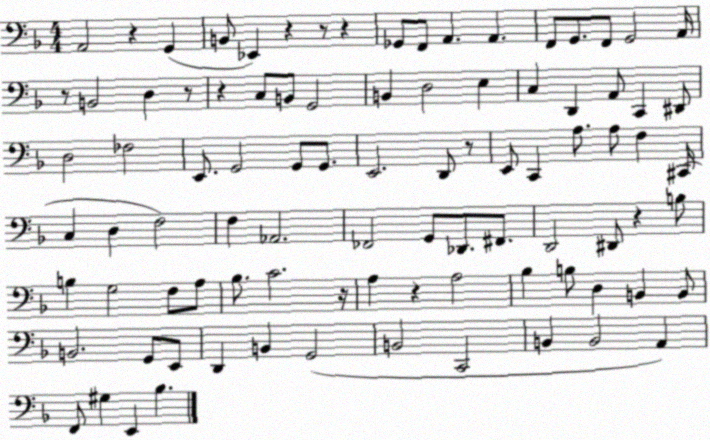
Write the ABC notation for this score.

X:1
T:
M:4/4
L:1/8
K:F clef=bass
A,,4 z2 (G,,2 | =B,, _E,,2) z2 z z2 | _G,, F,, A,,3 A,,3 | F,, G,,3/2 F,, G,,4 A,,/2 |
z =B,,4 D,2 z | z2 C, =B,, G,,4 | =B,,2 D,4 E,2 | C,2 D,,2 A,, C,,2 ^D,, |
D,4 _F,4 | E,,3/2 G,,4 G,, G,,3/2 | E,,6 D,, z | E,, C,,2 A,3/2 A, F,2 (^C,,/2 |
C,2 D,2 F,4) | F,2 _A,,6 | _F,,4 G,, _D,,3/2 ^F,,3/2 | D,,4 ^D,, z2 =B, |
=B,2 G,4 F, A, | B,3/2 C6 z/2 | A,2 z2 A,4 | B,2 =B, D,2 =B,,2 =B,, |
=B,,6 G,, E,, | D,,2 =B,,2 (G,,4 | =B,,4 C,,4 | =B,,2 =B,,4 A,,2) |
F,, ^G,2 E,,2 B,3 |]